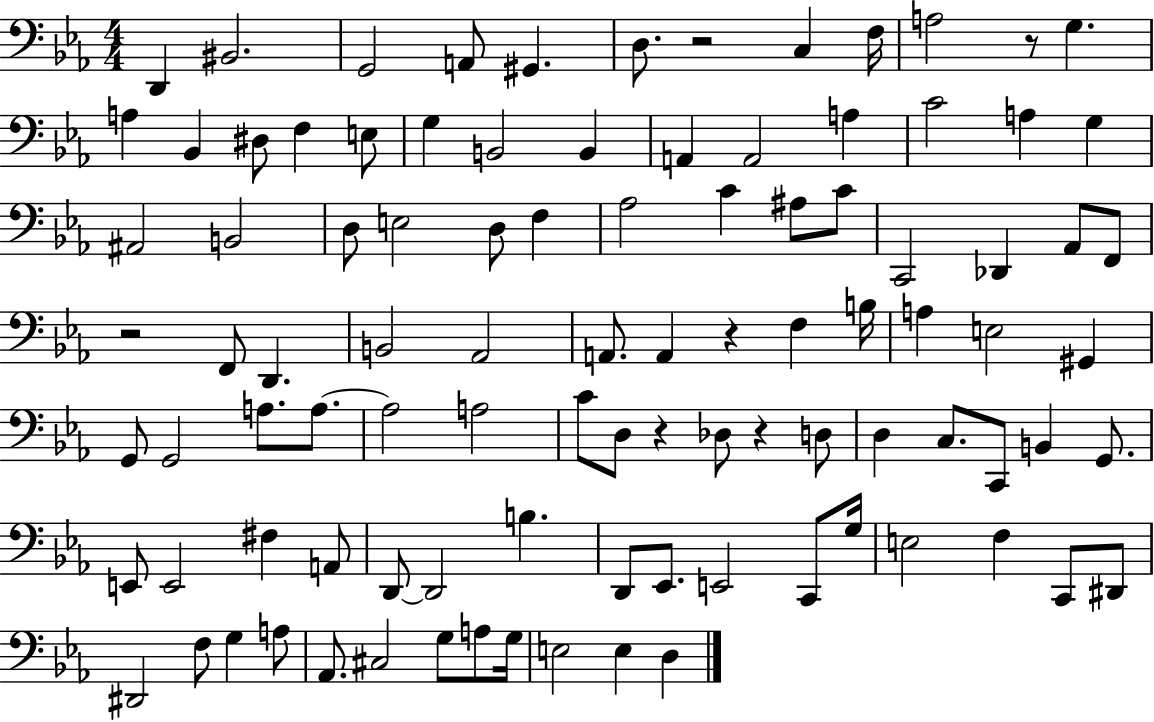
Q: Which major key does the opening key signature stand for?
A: Eb major